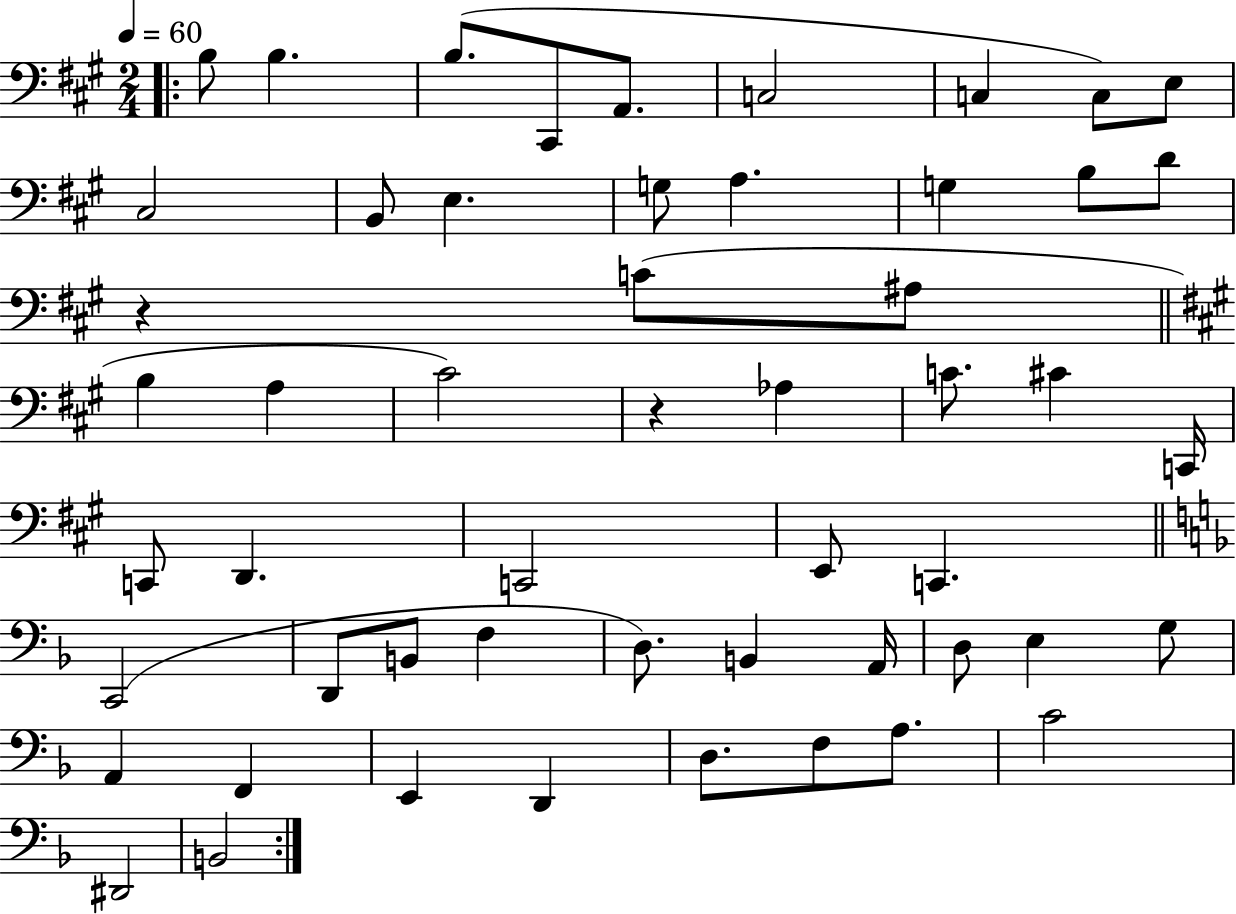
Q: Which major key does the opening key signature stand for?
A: A major